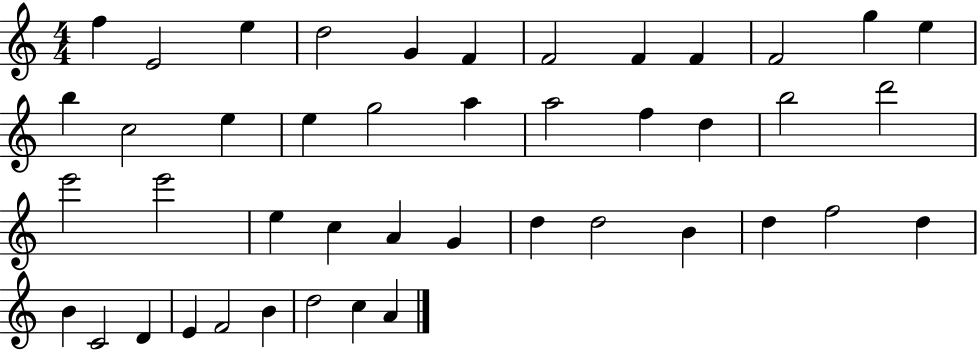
{
  \clef treble
  \numericTimeSignature
  \time 4/4
  \key c \major
  f''4 e'2 e''4 | d''2 g'4 f'4 | f'2 f'4 f'4 | f'2 g''4 e''4 | \break b''4 c''2 e''4 | e''4 g''2 a''4 | a''2 f''4 d''4 | b''2 d'''2 | \break e'''2 e'''2 | e''4 c''4 a'4 g'4 | d''4 d''2 b'4 | d''4 f''2 d''4 | \break b'4 c'2 d'4 | e'4 f'2 b'4 | d''2 c''4 a'4 | \bar "|."
}